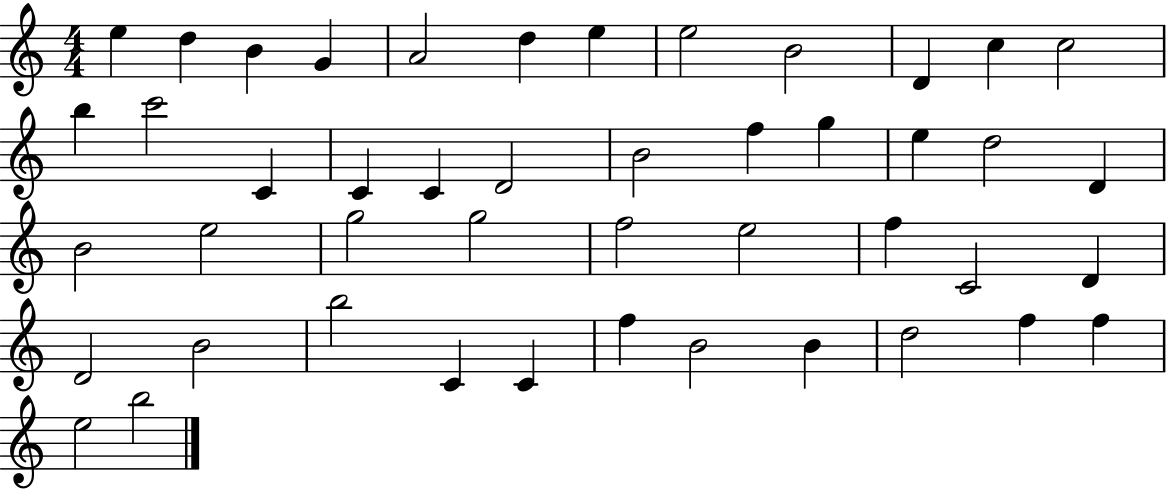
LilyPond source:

{
  \clef treble
  \numericTimeSignature
  \time 4/4
  \key c \major
  e''4 d''4 b'4 g'4 | a'2 d''4 e''4 | e''2 b'2 | d'4 c''4 c''2 | \break b''4 c'''2 c'4 | c'4 c'4 d'2 | b'2 f''4 g''4 | e''4 d''2 d'4 | \break b'2 e''2 | g''2 g''2 | f''2 e''2 | f''4 c'2 d'4 | \break d'2 b'2 | b''2 c'4 c'4 | f''4 b'2 b'4 | d''2 f''4 f''4 | \break e''2 b''2 | \bar "|."
}